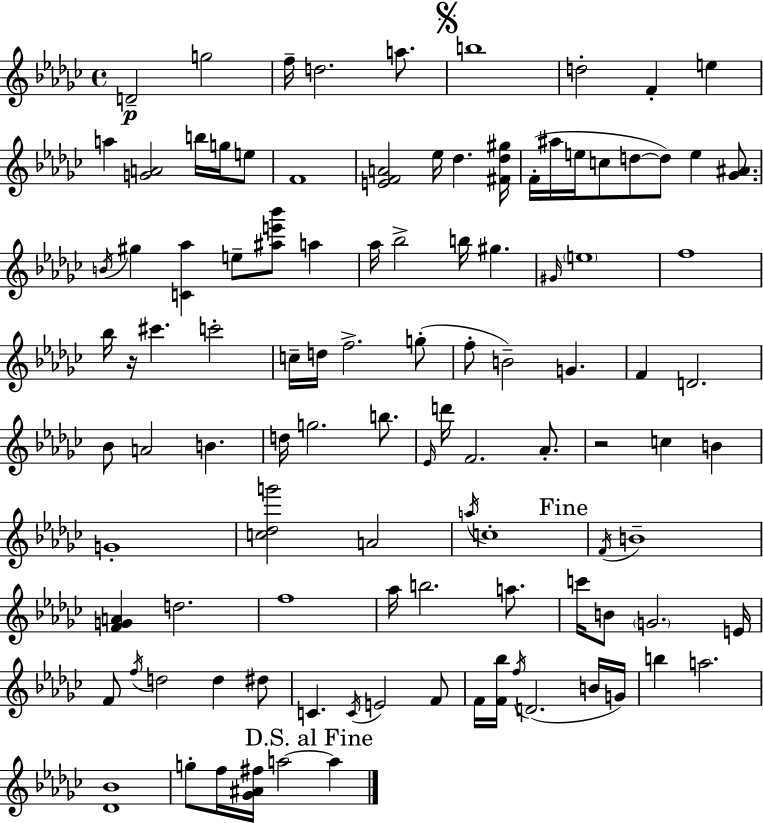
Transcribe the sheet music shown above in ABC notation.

X:1
T:
M:C
L:1/8
K:Ebm
!p!!tenuto!=D4 =g4 | !tenuto!f/2 =d6 =a3/2 !segno!| =b8 | .=d4 .F2 =e2 |
=a2 [=G=A]4 =b/2 =g/2 =e | F8 | [=EF=A]4 _e/2 d3 [^Fd^g]/2 | (.F/2 ^a/2 =e/2 =c =d- =d) =e2 [G^A]3/2 |
{/=B/2} ^g2 [=Ca]2 !tenuto!=e [^a=e'_b'] =a2 | a/2 !accent!b4 =b/2 ^g3 | {^G/2} =e8 | f8 |
b/2 z/2 ^c'3 .=c'4 | !tenuto!=c/2 =d/2 !accent!f6 (.=g | .f !tenuto!=B4) =G3 | F2 =D6 |
B =A4 =B3 | =d/2 =g6 =b3/2 | {E/2} =d'/2 F6 .A3/2 | z4 =c2 =B2 |
.=G8 | [=cd=g']4 =A4 | {/=a/2} .=c8 "^Fine"| {/F/2} !tenuto!=B8 |
[F=G=A]2 =d6 | f8 | a/2 =b6 =a3/2 | =c'/2 =B =G6 =E/2 |
F {/f/2} =d4 =d2 ^d | =C3 {/=C/2} =E4 F | F/2 [Fb]/2 {/f/2} (=D6 =B/2 =G/2) | =b2 =a6 |
[DB]8 | .=g f/2 [_G^A^f]/2 =a4- =a2 "^D.S. al Fine"|]